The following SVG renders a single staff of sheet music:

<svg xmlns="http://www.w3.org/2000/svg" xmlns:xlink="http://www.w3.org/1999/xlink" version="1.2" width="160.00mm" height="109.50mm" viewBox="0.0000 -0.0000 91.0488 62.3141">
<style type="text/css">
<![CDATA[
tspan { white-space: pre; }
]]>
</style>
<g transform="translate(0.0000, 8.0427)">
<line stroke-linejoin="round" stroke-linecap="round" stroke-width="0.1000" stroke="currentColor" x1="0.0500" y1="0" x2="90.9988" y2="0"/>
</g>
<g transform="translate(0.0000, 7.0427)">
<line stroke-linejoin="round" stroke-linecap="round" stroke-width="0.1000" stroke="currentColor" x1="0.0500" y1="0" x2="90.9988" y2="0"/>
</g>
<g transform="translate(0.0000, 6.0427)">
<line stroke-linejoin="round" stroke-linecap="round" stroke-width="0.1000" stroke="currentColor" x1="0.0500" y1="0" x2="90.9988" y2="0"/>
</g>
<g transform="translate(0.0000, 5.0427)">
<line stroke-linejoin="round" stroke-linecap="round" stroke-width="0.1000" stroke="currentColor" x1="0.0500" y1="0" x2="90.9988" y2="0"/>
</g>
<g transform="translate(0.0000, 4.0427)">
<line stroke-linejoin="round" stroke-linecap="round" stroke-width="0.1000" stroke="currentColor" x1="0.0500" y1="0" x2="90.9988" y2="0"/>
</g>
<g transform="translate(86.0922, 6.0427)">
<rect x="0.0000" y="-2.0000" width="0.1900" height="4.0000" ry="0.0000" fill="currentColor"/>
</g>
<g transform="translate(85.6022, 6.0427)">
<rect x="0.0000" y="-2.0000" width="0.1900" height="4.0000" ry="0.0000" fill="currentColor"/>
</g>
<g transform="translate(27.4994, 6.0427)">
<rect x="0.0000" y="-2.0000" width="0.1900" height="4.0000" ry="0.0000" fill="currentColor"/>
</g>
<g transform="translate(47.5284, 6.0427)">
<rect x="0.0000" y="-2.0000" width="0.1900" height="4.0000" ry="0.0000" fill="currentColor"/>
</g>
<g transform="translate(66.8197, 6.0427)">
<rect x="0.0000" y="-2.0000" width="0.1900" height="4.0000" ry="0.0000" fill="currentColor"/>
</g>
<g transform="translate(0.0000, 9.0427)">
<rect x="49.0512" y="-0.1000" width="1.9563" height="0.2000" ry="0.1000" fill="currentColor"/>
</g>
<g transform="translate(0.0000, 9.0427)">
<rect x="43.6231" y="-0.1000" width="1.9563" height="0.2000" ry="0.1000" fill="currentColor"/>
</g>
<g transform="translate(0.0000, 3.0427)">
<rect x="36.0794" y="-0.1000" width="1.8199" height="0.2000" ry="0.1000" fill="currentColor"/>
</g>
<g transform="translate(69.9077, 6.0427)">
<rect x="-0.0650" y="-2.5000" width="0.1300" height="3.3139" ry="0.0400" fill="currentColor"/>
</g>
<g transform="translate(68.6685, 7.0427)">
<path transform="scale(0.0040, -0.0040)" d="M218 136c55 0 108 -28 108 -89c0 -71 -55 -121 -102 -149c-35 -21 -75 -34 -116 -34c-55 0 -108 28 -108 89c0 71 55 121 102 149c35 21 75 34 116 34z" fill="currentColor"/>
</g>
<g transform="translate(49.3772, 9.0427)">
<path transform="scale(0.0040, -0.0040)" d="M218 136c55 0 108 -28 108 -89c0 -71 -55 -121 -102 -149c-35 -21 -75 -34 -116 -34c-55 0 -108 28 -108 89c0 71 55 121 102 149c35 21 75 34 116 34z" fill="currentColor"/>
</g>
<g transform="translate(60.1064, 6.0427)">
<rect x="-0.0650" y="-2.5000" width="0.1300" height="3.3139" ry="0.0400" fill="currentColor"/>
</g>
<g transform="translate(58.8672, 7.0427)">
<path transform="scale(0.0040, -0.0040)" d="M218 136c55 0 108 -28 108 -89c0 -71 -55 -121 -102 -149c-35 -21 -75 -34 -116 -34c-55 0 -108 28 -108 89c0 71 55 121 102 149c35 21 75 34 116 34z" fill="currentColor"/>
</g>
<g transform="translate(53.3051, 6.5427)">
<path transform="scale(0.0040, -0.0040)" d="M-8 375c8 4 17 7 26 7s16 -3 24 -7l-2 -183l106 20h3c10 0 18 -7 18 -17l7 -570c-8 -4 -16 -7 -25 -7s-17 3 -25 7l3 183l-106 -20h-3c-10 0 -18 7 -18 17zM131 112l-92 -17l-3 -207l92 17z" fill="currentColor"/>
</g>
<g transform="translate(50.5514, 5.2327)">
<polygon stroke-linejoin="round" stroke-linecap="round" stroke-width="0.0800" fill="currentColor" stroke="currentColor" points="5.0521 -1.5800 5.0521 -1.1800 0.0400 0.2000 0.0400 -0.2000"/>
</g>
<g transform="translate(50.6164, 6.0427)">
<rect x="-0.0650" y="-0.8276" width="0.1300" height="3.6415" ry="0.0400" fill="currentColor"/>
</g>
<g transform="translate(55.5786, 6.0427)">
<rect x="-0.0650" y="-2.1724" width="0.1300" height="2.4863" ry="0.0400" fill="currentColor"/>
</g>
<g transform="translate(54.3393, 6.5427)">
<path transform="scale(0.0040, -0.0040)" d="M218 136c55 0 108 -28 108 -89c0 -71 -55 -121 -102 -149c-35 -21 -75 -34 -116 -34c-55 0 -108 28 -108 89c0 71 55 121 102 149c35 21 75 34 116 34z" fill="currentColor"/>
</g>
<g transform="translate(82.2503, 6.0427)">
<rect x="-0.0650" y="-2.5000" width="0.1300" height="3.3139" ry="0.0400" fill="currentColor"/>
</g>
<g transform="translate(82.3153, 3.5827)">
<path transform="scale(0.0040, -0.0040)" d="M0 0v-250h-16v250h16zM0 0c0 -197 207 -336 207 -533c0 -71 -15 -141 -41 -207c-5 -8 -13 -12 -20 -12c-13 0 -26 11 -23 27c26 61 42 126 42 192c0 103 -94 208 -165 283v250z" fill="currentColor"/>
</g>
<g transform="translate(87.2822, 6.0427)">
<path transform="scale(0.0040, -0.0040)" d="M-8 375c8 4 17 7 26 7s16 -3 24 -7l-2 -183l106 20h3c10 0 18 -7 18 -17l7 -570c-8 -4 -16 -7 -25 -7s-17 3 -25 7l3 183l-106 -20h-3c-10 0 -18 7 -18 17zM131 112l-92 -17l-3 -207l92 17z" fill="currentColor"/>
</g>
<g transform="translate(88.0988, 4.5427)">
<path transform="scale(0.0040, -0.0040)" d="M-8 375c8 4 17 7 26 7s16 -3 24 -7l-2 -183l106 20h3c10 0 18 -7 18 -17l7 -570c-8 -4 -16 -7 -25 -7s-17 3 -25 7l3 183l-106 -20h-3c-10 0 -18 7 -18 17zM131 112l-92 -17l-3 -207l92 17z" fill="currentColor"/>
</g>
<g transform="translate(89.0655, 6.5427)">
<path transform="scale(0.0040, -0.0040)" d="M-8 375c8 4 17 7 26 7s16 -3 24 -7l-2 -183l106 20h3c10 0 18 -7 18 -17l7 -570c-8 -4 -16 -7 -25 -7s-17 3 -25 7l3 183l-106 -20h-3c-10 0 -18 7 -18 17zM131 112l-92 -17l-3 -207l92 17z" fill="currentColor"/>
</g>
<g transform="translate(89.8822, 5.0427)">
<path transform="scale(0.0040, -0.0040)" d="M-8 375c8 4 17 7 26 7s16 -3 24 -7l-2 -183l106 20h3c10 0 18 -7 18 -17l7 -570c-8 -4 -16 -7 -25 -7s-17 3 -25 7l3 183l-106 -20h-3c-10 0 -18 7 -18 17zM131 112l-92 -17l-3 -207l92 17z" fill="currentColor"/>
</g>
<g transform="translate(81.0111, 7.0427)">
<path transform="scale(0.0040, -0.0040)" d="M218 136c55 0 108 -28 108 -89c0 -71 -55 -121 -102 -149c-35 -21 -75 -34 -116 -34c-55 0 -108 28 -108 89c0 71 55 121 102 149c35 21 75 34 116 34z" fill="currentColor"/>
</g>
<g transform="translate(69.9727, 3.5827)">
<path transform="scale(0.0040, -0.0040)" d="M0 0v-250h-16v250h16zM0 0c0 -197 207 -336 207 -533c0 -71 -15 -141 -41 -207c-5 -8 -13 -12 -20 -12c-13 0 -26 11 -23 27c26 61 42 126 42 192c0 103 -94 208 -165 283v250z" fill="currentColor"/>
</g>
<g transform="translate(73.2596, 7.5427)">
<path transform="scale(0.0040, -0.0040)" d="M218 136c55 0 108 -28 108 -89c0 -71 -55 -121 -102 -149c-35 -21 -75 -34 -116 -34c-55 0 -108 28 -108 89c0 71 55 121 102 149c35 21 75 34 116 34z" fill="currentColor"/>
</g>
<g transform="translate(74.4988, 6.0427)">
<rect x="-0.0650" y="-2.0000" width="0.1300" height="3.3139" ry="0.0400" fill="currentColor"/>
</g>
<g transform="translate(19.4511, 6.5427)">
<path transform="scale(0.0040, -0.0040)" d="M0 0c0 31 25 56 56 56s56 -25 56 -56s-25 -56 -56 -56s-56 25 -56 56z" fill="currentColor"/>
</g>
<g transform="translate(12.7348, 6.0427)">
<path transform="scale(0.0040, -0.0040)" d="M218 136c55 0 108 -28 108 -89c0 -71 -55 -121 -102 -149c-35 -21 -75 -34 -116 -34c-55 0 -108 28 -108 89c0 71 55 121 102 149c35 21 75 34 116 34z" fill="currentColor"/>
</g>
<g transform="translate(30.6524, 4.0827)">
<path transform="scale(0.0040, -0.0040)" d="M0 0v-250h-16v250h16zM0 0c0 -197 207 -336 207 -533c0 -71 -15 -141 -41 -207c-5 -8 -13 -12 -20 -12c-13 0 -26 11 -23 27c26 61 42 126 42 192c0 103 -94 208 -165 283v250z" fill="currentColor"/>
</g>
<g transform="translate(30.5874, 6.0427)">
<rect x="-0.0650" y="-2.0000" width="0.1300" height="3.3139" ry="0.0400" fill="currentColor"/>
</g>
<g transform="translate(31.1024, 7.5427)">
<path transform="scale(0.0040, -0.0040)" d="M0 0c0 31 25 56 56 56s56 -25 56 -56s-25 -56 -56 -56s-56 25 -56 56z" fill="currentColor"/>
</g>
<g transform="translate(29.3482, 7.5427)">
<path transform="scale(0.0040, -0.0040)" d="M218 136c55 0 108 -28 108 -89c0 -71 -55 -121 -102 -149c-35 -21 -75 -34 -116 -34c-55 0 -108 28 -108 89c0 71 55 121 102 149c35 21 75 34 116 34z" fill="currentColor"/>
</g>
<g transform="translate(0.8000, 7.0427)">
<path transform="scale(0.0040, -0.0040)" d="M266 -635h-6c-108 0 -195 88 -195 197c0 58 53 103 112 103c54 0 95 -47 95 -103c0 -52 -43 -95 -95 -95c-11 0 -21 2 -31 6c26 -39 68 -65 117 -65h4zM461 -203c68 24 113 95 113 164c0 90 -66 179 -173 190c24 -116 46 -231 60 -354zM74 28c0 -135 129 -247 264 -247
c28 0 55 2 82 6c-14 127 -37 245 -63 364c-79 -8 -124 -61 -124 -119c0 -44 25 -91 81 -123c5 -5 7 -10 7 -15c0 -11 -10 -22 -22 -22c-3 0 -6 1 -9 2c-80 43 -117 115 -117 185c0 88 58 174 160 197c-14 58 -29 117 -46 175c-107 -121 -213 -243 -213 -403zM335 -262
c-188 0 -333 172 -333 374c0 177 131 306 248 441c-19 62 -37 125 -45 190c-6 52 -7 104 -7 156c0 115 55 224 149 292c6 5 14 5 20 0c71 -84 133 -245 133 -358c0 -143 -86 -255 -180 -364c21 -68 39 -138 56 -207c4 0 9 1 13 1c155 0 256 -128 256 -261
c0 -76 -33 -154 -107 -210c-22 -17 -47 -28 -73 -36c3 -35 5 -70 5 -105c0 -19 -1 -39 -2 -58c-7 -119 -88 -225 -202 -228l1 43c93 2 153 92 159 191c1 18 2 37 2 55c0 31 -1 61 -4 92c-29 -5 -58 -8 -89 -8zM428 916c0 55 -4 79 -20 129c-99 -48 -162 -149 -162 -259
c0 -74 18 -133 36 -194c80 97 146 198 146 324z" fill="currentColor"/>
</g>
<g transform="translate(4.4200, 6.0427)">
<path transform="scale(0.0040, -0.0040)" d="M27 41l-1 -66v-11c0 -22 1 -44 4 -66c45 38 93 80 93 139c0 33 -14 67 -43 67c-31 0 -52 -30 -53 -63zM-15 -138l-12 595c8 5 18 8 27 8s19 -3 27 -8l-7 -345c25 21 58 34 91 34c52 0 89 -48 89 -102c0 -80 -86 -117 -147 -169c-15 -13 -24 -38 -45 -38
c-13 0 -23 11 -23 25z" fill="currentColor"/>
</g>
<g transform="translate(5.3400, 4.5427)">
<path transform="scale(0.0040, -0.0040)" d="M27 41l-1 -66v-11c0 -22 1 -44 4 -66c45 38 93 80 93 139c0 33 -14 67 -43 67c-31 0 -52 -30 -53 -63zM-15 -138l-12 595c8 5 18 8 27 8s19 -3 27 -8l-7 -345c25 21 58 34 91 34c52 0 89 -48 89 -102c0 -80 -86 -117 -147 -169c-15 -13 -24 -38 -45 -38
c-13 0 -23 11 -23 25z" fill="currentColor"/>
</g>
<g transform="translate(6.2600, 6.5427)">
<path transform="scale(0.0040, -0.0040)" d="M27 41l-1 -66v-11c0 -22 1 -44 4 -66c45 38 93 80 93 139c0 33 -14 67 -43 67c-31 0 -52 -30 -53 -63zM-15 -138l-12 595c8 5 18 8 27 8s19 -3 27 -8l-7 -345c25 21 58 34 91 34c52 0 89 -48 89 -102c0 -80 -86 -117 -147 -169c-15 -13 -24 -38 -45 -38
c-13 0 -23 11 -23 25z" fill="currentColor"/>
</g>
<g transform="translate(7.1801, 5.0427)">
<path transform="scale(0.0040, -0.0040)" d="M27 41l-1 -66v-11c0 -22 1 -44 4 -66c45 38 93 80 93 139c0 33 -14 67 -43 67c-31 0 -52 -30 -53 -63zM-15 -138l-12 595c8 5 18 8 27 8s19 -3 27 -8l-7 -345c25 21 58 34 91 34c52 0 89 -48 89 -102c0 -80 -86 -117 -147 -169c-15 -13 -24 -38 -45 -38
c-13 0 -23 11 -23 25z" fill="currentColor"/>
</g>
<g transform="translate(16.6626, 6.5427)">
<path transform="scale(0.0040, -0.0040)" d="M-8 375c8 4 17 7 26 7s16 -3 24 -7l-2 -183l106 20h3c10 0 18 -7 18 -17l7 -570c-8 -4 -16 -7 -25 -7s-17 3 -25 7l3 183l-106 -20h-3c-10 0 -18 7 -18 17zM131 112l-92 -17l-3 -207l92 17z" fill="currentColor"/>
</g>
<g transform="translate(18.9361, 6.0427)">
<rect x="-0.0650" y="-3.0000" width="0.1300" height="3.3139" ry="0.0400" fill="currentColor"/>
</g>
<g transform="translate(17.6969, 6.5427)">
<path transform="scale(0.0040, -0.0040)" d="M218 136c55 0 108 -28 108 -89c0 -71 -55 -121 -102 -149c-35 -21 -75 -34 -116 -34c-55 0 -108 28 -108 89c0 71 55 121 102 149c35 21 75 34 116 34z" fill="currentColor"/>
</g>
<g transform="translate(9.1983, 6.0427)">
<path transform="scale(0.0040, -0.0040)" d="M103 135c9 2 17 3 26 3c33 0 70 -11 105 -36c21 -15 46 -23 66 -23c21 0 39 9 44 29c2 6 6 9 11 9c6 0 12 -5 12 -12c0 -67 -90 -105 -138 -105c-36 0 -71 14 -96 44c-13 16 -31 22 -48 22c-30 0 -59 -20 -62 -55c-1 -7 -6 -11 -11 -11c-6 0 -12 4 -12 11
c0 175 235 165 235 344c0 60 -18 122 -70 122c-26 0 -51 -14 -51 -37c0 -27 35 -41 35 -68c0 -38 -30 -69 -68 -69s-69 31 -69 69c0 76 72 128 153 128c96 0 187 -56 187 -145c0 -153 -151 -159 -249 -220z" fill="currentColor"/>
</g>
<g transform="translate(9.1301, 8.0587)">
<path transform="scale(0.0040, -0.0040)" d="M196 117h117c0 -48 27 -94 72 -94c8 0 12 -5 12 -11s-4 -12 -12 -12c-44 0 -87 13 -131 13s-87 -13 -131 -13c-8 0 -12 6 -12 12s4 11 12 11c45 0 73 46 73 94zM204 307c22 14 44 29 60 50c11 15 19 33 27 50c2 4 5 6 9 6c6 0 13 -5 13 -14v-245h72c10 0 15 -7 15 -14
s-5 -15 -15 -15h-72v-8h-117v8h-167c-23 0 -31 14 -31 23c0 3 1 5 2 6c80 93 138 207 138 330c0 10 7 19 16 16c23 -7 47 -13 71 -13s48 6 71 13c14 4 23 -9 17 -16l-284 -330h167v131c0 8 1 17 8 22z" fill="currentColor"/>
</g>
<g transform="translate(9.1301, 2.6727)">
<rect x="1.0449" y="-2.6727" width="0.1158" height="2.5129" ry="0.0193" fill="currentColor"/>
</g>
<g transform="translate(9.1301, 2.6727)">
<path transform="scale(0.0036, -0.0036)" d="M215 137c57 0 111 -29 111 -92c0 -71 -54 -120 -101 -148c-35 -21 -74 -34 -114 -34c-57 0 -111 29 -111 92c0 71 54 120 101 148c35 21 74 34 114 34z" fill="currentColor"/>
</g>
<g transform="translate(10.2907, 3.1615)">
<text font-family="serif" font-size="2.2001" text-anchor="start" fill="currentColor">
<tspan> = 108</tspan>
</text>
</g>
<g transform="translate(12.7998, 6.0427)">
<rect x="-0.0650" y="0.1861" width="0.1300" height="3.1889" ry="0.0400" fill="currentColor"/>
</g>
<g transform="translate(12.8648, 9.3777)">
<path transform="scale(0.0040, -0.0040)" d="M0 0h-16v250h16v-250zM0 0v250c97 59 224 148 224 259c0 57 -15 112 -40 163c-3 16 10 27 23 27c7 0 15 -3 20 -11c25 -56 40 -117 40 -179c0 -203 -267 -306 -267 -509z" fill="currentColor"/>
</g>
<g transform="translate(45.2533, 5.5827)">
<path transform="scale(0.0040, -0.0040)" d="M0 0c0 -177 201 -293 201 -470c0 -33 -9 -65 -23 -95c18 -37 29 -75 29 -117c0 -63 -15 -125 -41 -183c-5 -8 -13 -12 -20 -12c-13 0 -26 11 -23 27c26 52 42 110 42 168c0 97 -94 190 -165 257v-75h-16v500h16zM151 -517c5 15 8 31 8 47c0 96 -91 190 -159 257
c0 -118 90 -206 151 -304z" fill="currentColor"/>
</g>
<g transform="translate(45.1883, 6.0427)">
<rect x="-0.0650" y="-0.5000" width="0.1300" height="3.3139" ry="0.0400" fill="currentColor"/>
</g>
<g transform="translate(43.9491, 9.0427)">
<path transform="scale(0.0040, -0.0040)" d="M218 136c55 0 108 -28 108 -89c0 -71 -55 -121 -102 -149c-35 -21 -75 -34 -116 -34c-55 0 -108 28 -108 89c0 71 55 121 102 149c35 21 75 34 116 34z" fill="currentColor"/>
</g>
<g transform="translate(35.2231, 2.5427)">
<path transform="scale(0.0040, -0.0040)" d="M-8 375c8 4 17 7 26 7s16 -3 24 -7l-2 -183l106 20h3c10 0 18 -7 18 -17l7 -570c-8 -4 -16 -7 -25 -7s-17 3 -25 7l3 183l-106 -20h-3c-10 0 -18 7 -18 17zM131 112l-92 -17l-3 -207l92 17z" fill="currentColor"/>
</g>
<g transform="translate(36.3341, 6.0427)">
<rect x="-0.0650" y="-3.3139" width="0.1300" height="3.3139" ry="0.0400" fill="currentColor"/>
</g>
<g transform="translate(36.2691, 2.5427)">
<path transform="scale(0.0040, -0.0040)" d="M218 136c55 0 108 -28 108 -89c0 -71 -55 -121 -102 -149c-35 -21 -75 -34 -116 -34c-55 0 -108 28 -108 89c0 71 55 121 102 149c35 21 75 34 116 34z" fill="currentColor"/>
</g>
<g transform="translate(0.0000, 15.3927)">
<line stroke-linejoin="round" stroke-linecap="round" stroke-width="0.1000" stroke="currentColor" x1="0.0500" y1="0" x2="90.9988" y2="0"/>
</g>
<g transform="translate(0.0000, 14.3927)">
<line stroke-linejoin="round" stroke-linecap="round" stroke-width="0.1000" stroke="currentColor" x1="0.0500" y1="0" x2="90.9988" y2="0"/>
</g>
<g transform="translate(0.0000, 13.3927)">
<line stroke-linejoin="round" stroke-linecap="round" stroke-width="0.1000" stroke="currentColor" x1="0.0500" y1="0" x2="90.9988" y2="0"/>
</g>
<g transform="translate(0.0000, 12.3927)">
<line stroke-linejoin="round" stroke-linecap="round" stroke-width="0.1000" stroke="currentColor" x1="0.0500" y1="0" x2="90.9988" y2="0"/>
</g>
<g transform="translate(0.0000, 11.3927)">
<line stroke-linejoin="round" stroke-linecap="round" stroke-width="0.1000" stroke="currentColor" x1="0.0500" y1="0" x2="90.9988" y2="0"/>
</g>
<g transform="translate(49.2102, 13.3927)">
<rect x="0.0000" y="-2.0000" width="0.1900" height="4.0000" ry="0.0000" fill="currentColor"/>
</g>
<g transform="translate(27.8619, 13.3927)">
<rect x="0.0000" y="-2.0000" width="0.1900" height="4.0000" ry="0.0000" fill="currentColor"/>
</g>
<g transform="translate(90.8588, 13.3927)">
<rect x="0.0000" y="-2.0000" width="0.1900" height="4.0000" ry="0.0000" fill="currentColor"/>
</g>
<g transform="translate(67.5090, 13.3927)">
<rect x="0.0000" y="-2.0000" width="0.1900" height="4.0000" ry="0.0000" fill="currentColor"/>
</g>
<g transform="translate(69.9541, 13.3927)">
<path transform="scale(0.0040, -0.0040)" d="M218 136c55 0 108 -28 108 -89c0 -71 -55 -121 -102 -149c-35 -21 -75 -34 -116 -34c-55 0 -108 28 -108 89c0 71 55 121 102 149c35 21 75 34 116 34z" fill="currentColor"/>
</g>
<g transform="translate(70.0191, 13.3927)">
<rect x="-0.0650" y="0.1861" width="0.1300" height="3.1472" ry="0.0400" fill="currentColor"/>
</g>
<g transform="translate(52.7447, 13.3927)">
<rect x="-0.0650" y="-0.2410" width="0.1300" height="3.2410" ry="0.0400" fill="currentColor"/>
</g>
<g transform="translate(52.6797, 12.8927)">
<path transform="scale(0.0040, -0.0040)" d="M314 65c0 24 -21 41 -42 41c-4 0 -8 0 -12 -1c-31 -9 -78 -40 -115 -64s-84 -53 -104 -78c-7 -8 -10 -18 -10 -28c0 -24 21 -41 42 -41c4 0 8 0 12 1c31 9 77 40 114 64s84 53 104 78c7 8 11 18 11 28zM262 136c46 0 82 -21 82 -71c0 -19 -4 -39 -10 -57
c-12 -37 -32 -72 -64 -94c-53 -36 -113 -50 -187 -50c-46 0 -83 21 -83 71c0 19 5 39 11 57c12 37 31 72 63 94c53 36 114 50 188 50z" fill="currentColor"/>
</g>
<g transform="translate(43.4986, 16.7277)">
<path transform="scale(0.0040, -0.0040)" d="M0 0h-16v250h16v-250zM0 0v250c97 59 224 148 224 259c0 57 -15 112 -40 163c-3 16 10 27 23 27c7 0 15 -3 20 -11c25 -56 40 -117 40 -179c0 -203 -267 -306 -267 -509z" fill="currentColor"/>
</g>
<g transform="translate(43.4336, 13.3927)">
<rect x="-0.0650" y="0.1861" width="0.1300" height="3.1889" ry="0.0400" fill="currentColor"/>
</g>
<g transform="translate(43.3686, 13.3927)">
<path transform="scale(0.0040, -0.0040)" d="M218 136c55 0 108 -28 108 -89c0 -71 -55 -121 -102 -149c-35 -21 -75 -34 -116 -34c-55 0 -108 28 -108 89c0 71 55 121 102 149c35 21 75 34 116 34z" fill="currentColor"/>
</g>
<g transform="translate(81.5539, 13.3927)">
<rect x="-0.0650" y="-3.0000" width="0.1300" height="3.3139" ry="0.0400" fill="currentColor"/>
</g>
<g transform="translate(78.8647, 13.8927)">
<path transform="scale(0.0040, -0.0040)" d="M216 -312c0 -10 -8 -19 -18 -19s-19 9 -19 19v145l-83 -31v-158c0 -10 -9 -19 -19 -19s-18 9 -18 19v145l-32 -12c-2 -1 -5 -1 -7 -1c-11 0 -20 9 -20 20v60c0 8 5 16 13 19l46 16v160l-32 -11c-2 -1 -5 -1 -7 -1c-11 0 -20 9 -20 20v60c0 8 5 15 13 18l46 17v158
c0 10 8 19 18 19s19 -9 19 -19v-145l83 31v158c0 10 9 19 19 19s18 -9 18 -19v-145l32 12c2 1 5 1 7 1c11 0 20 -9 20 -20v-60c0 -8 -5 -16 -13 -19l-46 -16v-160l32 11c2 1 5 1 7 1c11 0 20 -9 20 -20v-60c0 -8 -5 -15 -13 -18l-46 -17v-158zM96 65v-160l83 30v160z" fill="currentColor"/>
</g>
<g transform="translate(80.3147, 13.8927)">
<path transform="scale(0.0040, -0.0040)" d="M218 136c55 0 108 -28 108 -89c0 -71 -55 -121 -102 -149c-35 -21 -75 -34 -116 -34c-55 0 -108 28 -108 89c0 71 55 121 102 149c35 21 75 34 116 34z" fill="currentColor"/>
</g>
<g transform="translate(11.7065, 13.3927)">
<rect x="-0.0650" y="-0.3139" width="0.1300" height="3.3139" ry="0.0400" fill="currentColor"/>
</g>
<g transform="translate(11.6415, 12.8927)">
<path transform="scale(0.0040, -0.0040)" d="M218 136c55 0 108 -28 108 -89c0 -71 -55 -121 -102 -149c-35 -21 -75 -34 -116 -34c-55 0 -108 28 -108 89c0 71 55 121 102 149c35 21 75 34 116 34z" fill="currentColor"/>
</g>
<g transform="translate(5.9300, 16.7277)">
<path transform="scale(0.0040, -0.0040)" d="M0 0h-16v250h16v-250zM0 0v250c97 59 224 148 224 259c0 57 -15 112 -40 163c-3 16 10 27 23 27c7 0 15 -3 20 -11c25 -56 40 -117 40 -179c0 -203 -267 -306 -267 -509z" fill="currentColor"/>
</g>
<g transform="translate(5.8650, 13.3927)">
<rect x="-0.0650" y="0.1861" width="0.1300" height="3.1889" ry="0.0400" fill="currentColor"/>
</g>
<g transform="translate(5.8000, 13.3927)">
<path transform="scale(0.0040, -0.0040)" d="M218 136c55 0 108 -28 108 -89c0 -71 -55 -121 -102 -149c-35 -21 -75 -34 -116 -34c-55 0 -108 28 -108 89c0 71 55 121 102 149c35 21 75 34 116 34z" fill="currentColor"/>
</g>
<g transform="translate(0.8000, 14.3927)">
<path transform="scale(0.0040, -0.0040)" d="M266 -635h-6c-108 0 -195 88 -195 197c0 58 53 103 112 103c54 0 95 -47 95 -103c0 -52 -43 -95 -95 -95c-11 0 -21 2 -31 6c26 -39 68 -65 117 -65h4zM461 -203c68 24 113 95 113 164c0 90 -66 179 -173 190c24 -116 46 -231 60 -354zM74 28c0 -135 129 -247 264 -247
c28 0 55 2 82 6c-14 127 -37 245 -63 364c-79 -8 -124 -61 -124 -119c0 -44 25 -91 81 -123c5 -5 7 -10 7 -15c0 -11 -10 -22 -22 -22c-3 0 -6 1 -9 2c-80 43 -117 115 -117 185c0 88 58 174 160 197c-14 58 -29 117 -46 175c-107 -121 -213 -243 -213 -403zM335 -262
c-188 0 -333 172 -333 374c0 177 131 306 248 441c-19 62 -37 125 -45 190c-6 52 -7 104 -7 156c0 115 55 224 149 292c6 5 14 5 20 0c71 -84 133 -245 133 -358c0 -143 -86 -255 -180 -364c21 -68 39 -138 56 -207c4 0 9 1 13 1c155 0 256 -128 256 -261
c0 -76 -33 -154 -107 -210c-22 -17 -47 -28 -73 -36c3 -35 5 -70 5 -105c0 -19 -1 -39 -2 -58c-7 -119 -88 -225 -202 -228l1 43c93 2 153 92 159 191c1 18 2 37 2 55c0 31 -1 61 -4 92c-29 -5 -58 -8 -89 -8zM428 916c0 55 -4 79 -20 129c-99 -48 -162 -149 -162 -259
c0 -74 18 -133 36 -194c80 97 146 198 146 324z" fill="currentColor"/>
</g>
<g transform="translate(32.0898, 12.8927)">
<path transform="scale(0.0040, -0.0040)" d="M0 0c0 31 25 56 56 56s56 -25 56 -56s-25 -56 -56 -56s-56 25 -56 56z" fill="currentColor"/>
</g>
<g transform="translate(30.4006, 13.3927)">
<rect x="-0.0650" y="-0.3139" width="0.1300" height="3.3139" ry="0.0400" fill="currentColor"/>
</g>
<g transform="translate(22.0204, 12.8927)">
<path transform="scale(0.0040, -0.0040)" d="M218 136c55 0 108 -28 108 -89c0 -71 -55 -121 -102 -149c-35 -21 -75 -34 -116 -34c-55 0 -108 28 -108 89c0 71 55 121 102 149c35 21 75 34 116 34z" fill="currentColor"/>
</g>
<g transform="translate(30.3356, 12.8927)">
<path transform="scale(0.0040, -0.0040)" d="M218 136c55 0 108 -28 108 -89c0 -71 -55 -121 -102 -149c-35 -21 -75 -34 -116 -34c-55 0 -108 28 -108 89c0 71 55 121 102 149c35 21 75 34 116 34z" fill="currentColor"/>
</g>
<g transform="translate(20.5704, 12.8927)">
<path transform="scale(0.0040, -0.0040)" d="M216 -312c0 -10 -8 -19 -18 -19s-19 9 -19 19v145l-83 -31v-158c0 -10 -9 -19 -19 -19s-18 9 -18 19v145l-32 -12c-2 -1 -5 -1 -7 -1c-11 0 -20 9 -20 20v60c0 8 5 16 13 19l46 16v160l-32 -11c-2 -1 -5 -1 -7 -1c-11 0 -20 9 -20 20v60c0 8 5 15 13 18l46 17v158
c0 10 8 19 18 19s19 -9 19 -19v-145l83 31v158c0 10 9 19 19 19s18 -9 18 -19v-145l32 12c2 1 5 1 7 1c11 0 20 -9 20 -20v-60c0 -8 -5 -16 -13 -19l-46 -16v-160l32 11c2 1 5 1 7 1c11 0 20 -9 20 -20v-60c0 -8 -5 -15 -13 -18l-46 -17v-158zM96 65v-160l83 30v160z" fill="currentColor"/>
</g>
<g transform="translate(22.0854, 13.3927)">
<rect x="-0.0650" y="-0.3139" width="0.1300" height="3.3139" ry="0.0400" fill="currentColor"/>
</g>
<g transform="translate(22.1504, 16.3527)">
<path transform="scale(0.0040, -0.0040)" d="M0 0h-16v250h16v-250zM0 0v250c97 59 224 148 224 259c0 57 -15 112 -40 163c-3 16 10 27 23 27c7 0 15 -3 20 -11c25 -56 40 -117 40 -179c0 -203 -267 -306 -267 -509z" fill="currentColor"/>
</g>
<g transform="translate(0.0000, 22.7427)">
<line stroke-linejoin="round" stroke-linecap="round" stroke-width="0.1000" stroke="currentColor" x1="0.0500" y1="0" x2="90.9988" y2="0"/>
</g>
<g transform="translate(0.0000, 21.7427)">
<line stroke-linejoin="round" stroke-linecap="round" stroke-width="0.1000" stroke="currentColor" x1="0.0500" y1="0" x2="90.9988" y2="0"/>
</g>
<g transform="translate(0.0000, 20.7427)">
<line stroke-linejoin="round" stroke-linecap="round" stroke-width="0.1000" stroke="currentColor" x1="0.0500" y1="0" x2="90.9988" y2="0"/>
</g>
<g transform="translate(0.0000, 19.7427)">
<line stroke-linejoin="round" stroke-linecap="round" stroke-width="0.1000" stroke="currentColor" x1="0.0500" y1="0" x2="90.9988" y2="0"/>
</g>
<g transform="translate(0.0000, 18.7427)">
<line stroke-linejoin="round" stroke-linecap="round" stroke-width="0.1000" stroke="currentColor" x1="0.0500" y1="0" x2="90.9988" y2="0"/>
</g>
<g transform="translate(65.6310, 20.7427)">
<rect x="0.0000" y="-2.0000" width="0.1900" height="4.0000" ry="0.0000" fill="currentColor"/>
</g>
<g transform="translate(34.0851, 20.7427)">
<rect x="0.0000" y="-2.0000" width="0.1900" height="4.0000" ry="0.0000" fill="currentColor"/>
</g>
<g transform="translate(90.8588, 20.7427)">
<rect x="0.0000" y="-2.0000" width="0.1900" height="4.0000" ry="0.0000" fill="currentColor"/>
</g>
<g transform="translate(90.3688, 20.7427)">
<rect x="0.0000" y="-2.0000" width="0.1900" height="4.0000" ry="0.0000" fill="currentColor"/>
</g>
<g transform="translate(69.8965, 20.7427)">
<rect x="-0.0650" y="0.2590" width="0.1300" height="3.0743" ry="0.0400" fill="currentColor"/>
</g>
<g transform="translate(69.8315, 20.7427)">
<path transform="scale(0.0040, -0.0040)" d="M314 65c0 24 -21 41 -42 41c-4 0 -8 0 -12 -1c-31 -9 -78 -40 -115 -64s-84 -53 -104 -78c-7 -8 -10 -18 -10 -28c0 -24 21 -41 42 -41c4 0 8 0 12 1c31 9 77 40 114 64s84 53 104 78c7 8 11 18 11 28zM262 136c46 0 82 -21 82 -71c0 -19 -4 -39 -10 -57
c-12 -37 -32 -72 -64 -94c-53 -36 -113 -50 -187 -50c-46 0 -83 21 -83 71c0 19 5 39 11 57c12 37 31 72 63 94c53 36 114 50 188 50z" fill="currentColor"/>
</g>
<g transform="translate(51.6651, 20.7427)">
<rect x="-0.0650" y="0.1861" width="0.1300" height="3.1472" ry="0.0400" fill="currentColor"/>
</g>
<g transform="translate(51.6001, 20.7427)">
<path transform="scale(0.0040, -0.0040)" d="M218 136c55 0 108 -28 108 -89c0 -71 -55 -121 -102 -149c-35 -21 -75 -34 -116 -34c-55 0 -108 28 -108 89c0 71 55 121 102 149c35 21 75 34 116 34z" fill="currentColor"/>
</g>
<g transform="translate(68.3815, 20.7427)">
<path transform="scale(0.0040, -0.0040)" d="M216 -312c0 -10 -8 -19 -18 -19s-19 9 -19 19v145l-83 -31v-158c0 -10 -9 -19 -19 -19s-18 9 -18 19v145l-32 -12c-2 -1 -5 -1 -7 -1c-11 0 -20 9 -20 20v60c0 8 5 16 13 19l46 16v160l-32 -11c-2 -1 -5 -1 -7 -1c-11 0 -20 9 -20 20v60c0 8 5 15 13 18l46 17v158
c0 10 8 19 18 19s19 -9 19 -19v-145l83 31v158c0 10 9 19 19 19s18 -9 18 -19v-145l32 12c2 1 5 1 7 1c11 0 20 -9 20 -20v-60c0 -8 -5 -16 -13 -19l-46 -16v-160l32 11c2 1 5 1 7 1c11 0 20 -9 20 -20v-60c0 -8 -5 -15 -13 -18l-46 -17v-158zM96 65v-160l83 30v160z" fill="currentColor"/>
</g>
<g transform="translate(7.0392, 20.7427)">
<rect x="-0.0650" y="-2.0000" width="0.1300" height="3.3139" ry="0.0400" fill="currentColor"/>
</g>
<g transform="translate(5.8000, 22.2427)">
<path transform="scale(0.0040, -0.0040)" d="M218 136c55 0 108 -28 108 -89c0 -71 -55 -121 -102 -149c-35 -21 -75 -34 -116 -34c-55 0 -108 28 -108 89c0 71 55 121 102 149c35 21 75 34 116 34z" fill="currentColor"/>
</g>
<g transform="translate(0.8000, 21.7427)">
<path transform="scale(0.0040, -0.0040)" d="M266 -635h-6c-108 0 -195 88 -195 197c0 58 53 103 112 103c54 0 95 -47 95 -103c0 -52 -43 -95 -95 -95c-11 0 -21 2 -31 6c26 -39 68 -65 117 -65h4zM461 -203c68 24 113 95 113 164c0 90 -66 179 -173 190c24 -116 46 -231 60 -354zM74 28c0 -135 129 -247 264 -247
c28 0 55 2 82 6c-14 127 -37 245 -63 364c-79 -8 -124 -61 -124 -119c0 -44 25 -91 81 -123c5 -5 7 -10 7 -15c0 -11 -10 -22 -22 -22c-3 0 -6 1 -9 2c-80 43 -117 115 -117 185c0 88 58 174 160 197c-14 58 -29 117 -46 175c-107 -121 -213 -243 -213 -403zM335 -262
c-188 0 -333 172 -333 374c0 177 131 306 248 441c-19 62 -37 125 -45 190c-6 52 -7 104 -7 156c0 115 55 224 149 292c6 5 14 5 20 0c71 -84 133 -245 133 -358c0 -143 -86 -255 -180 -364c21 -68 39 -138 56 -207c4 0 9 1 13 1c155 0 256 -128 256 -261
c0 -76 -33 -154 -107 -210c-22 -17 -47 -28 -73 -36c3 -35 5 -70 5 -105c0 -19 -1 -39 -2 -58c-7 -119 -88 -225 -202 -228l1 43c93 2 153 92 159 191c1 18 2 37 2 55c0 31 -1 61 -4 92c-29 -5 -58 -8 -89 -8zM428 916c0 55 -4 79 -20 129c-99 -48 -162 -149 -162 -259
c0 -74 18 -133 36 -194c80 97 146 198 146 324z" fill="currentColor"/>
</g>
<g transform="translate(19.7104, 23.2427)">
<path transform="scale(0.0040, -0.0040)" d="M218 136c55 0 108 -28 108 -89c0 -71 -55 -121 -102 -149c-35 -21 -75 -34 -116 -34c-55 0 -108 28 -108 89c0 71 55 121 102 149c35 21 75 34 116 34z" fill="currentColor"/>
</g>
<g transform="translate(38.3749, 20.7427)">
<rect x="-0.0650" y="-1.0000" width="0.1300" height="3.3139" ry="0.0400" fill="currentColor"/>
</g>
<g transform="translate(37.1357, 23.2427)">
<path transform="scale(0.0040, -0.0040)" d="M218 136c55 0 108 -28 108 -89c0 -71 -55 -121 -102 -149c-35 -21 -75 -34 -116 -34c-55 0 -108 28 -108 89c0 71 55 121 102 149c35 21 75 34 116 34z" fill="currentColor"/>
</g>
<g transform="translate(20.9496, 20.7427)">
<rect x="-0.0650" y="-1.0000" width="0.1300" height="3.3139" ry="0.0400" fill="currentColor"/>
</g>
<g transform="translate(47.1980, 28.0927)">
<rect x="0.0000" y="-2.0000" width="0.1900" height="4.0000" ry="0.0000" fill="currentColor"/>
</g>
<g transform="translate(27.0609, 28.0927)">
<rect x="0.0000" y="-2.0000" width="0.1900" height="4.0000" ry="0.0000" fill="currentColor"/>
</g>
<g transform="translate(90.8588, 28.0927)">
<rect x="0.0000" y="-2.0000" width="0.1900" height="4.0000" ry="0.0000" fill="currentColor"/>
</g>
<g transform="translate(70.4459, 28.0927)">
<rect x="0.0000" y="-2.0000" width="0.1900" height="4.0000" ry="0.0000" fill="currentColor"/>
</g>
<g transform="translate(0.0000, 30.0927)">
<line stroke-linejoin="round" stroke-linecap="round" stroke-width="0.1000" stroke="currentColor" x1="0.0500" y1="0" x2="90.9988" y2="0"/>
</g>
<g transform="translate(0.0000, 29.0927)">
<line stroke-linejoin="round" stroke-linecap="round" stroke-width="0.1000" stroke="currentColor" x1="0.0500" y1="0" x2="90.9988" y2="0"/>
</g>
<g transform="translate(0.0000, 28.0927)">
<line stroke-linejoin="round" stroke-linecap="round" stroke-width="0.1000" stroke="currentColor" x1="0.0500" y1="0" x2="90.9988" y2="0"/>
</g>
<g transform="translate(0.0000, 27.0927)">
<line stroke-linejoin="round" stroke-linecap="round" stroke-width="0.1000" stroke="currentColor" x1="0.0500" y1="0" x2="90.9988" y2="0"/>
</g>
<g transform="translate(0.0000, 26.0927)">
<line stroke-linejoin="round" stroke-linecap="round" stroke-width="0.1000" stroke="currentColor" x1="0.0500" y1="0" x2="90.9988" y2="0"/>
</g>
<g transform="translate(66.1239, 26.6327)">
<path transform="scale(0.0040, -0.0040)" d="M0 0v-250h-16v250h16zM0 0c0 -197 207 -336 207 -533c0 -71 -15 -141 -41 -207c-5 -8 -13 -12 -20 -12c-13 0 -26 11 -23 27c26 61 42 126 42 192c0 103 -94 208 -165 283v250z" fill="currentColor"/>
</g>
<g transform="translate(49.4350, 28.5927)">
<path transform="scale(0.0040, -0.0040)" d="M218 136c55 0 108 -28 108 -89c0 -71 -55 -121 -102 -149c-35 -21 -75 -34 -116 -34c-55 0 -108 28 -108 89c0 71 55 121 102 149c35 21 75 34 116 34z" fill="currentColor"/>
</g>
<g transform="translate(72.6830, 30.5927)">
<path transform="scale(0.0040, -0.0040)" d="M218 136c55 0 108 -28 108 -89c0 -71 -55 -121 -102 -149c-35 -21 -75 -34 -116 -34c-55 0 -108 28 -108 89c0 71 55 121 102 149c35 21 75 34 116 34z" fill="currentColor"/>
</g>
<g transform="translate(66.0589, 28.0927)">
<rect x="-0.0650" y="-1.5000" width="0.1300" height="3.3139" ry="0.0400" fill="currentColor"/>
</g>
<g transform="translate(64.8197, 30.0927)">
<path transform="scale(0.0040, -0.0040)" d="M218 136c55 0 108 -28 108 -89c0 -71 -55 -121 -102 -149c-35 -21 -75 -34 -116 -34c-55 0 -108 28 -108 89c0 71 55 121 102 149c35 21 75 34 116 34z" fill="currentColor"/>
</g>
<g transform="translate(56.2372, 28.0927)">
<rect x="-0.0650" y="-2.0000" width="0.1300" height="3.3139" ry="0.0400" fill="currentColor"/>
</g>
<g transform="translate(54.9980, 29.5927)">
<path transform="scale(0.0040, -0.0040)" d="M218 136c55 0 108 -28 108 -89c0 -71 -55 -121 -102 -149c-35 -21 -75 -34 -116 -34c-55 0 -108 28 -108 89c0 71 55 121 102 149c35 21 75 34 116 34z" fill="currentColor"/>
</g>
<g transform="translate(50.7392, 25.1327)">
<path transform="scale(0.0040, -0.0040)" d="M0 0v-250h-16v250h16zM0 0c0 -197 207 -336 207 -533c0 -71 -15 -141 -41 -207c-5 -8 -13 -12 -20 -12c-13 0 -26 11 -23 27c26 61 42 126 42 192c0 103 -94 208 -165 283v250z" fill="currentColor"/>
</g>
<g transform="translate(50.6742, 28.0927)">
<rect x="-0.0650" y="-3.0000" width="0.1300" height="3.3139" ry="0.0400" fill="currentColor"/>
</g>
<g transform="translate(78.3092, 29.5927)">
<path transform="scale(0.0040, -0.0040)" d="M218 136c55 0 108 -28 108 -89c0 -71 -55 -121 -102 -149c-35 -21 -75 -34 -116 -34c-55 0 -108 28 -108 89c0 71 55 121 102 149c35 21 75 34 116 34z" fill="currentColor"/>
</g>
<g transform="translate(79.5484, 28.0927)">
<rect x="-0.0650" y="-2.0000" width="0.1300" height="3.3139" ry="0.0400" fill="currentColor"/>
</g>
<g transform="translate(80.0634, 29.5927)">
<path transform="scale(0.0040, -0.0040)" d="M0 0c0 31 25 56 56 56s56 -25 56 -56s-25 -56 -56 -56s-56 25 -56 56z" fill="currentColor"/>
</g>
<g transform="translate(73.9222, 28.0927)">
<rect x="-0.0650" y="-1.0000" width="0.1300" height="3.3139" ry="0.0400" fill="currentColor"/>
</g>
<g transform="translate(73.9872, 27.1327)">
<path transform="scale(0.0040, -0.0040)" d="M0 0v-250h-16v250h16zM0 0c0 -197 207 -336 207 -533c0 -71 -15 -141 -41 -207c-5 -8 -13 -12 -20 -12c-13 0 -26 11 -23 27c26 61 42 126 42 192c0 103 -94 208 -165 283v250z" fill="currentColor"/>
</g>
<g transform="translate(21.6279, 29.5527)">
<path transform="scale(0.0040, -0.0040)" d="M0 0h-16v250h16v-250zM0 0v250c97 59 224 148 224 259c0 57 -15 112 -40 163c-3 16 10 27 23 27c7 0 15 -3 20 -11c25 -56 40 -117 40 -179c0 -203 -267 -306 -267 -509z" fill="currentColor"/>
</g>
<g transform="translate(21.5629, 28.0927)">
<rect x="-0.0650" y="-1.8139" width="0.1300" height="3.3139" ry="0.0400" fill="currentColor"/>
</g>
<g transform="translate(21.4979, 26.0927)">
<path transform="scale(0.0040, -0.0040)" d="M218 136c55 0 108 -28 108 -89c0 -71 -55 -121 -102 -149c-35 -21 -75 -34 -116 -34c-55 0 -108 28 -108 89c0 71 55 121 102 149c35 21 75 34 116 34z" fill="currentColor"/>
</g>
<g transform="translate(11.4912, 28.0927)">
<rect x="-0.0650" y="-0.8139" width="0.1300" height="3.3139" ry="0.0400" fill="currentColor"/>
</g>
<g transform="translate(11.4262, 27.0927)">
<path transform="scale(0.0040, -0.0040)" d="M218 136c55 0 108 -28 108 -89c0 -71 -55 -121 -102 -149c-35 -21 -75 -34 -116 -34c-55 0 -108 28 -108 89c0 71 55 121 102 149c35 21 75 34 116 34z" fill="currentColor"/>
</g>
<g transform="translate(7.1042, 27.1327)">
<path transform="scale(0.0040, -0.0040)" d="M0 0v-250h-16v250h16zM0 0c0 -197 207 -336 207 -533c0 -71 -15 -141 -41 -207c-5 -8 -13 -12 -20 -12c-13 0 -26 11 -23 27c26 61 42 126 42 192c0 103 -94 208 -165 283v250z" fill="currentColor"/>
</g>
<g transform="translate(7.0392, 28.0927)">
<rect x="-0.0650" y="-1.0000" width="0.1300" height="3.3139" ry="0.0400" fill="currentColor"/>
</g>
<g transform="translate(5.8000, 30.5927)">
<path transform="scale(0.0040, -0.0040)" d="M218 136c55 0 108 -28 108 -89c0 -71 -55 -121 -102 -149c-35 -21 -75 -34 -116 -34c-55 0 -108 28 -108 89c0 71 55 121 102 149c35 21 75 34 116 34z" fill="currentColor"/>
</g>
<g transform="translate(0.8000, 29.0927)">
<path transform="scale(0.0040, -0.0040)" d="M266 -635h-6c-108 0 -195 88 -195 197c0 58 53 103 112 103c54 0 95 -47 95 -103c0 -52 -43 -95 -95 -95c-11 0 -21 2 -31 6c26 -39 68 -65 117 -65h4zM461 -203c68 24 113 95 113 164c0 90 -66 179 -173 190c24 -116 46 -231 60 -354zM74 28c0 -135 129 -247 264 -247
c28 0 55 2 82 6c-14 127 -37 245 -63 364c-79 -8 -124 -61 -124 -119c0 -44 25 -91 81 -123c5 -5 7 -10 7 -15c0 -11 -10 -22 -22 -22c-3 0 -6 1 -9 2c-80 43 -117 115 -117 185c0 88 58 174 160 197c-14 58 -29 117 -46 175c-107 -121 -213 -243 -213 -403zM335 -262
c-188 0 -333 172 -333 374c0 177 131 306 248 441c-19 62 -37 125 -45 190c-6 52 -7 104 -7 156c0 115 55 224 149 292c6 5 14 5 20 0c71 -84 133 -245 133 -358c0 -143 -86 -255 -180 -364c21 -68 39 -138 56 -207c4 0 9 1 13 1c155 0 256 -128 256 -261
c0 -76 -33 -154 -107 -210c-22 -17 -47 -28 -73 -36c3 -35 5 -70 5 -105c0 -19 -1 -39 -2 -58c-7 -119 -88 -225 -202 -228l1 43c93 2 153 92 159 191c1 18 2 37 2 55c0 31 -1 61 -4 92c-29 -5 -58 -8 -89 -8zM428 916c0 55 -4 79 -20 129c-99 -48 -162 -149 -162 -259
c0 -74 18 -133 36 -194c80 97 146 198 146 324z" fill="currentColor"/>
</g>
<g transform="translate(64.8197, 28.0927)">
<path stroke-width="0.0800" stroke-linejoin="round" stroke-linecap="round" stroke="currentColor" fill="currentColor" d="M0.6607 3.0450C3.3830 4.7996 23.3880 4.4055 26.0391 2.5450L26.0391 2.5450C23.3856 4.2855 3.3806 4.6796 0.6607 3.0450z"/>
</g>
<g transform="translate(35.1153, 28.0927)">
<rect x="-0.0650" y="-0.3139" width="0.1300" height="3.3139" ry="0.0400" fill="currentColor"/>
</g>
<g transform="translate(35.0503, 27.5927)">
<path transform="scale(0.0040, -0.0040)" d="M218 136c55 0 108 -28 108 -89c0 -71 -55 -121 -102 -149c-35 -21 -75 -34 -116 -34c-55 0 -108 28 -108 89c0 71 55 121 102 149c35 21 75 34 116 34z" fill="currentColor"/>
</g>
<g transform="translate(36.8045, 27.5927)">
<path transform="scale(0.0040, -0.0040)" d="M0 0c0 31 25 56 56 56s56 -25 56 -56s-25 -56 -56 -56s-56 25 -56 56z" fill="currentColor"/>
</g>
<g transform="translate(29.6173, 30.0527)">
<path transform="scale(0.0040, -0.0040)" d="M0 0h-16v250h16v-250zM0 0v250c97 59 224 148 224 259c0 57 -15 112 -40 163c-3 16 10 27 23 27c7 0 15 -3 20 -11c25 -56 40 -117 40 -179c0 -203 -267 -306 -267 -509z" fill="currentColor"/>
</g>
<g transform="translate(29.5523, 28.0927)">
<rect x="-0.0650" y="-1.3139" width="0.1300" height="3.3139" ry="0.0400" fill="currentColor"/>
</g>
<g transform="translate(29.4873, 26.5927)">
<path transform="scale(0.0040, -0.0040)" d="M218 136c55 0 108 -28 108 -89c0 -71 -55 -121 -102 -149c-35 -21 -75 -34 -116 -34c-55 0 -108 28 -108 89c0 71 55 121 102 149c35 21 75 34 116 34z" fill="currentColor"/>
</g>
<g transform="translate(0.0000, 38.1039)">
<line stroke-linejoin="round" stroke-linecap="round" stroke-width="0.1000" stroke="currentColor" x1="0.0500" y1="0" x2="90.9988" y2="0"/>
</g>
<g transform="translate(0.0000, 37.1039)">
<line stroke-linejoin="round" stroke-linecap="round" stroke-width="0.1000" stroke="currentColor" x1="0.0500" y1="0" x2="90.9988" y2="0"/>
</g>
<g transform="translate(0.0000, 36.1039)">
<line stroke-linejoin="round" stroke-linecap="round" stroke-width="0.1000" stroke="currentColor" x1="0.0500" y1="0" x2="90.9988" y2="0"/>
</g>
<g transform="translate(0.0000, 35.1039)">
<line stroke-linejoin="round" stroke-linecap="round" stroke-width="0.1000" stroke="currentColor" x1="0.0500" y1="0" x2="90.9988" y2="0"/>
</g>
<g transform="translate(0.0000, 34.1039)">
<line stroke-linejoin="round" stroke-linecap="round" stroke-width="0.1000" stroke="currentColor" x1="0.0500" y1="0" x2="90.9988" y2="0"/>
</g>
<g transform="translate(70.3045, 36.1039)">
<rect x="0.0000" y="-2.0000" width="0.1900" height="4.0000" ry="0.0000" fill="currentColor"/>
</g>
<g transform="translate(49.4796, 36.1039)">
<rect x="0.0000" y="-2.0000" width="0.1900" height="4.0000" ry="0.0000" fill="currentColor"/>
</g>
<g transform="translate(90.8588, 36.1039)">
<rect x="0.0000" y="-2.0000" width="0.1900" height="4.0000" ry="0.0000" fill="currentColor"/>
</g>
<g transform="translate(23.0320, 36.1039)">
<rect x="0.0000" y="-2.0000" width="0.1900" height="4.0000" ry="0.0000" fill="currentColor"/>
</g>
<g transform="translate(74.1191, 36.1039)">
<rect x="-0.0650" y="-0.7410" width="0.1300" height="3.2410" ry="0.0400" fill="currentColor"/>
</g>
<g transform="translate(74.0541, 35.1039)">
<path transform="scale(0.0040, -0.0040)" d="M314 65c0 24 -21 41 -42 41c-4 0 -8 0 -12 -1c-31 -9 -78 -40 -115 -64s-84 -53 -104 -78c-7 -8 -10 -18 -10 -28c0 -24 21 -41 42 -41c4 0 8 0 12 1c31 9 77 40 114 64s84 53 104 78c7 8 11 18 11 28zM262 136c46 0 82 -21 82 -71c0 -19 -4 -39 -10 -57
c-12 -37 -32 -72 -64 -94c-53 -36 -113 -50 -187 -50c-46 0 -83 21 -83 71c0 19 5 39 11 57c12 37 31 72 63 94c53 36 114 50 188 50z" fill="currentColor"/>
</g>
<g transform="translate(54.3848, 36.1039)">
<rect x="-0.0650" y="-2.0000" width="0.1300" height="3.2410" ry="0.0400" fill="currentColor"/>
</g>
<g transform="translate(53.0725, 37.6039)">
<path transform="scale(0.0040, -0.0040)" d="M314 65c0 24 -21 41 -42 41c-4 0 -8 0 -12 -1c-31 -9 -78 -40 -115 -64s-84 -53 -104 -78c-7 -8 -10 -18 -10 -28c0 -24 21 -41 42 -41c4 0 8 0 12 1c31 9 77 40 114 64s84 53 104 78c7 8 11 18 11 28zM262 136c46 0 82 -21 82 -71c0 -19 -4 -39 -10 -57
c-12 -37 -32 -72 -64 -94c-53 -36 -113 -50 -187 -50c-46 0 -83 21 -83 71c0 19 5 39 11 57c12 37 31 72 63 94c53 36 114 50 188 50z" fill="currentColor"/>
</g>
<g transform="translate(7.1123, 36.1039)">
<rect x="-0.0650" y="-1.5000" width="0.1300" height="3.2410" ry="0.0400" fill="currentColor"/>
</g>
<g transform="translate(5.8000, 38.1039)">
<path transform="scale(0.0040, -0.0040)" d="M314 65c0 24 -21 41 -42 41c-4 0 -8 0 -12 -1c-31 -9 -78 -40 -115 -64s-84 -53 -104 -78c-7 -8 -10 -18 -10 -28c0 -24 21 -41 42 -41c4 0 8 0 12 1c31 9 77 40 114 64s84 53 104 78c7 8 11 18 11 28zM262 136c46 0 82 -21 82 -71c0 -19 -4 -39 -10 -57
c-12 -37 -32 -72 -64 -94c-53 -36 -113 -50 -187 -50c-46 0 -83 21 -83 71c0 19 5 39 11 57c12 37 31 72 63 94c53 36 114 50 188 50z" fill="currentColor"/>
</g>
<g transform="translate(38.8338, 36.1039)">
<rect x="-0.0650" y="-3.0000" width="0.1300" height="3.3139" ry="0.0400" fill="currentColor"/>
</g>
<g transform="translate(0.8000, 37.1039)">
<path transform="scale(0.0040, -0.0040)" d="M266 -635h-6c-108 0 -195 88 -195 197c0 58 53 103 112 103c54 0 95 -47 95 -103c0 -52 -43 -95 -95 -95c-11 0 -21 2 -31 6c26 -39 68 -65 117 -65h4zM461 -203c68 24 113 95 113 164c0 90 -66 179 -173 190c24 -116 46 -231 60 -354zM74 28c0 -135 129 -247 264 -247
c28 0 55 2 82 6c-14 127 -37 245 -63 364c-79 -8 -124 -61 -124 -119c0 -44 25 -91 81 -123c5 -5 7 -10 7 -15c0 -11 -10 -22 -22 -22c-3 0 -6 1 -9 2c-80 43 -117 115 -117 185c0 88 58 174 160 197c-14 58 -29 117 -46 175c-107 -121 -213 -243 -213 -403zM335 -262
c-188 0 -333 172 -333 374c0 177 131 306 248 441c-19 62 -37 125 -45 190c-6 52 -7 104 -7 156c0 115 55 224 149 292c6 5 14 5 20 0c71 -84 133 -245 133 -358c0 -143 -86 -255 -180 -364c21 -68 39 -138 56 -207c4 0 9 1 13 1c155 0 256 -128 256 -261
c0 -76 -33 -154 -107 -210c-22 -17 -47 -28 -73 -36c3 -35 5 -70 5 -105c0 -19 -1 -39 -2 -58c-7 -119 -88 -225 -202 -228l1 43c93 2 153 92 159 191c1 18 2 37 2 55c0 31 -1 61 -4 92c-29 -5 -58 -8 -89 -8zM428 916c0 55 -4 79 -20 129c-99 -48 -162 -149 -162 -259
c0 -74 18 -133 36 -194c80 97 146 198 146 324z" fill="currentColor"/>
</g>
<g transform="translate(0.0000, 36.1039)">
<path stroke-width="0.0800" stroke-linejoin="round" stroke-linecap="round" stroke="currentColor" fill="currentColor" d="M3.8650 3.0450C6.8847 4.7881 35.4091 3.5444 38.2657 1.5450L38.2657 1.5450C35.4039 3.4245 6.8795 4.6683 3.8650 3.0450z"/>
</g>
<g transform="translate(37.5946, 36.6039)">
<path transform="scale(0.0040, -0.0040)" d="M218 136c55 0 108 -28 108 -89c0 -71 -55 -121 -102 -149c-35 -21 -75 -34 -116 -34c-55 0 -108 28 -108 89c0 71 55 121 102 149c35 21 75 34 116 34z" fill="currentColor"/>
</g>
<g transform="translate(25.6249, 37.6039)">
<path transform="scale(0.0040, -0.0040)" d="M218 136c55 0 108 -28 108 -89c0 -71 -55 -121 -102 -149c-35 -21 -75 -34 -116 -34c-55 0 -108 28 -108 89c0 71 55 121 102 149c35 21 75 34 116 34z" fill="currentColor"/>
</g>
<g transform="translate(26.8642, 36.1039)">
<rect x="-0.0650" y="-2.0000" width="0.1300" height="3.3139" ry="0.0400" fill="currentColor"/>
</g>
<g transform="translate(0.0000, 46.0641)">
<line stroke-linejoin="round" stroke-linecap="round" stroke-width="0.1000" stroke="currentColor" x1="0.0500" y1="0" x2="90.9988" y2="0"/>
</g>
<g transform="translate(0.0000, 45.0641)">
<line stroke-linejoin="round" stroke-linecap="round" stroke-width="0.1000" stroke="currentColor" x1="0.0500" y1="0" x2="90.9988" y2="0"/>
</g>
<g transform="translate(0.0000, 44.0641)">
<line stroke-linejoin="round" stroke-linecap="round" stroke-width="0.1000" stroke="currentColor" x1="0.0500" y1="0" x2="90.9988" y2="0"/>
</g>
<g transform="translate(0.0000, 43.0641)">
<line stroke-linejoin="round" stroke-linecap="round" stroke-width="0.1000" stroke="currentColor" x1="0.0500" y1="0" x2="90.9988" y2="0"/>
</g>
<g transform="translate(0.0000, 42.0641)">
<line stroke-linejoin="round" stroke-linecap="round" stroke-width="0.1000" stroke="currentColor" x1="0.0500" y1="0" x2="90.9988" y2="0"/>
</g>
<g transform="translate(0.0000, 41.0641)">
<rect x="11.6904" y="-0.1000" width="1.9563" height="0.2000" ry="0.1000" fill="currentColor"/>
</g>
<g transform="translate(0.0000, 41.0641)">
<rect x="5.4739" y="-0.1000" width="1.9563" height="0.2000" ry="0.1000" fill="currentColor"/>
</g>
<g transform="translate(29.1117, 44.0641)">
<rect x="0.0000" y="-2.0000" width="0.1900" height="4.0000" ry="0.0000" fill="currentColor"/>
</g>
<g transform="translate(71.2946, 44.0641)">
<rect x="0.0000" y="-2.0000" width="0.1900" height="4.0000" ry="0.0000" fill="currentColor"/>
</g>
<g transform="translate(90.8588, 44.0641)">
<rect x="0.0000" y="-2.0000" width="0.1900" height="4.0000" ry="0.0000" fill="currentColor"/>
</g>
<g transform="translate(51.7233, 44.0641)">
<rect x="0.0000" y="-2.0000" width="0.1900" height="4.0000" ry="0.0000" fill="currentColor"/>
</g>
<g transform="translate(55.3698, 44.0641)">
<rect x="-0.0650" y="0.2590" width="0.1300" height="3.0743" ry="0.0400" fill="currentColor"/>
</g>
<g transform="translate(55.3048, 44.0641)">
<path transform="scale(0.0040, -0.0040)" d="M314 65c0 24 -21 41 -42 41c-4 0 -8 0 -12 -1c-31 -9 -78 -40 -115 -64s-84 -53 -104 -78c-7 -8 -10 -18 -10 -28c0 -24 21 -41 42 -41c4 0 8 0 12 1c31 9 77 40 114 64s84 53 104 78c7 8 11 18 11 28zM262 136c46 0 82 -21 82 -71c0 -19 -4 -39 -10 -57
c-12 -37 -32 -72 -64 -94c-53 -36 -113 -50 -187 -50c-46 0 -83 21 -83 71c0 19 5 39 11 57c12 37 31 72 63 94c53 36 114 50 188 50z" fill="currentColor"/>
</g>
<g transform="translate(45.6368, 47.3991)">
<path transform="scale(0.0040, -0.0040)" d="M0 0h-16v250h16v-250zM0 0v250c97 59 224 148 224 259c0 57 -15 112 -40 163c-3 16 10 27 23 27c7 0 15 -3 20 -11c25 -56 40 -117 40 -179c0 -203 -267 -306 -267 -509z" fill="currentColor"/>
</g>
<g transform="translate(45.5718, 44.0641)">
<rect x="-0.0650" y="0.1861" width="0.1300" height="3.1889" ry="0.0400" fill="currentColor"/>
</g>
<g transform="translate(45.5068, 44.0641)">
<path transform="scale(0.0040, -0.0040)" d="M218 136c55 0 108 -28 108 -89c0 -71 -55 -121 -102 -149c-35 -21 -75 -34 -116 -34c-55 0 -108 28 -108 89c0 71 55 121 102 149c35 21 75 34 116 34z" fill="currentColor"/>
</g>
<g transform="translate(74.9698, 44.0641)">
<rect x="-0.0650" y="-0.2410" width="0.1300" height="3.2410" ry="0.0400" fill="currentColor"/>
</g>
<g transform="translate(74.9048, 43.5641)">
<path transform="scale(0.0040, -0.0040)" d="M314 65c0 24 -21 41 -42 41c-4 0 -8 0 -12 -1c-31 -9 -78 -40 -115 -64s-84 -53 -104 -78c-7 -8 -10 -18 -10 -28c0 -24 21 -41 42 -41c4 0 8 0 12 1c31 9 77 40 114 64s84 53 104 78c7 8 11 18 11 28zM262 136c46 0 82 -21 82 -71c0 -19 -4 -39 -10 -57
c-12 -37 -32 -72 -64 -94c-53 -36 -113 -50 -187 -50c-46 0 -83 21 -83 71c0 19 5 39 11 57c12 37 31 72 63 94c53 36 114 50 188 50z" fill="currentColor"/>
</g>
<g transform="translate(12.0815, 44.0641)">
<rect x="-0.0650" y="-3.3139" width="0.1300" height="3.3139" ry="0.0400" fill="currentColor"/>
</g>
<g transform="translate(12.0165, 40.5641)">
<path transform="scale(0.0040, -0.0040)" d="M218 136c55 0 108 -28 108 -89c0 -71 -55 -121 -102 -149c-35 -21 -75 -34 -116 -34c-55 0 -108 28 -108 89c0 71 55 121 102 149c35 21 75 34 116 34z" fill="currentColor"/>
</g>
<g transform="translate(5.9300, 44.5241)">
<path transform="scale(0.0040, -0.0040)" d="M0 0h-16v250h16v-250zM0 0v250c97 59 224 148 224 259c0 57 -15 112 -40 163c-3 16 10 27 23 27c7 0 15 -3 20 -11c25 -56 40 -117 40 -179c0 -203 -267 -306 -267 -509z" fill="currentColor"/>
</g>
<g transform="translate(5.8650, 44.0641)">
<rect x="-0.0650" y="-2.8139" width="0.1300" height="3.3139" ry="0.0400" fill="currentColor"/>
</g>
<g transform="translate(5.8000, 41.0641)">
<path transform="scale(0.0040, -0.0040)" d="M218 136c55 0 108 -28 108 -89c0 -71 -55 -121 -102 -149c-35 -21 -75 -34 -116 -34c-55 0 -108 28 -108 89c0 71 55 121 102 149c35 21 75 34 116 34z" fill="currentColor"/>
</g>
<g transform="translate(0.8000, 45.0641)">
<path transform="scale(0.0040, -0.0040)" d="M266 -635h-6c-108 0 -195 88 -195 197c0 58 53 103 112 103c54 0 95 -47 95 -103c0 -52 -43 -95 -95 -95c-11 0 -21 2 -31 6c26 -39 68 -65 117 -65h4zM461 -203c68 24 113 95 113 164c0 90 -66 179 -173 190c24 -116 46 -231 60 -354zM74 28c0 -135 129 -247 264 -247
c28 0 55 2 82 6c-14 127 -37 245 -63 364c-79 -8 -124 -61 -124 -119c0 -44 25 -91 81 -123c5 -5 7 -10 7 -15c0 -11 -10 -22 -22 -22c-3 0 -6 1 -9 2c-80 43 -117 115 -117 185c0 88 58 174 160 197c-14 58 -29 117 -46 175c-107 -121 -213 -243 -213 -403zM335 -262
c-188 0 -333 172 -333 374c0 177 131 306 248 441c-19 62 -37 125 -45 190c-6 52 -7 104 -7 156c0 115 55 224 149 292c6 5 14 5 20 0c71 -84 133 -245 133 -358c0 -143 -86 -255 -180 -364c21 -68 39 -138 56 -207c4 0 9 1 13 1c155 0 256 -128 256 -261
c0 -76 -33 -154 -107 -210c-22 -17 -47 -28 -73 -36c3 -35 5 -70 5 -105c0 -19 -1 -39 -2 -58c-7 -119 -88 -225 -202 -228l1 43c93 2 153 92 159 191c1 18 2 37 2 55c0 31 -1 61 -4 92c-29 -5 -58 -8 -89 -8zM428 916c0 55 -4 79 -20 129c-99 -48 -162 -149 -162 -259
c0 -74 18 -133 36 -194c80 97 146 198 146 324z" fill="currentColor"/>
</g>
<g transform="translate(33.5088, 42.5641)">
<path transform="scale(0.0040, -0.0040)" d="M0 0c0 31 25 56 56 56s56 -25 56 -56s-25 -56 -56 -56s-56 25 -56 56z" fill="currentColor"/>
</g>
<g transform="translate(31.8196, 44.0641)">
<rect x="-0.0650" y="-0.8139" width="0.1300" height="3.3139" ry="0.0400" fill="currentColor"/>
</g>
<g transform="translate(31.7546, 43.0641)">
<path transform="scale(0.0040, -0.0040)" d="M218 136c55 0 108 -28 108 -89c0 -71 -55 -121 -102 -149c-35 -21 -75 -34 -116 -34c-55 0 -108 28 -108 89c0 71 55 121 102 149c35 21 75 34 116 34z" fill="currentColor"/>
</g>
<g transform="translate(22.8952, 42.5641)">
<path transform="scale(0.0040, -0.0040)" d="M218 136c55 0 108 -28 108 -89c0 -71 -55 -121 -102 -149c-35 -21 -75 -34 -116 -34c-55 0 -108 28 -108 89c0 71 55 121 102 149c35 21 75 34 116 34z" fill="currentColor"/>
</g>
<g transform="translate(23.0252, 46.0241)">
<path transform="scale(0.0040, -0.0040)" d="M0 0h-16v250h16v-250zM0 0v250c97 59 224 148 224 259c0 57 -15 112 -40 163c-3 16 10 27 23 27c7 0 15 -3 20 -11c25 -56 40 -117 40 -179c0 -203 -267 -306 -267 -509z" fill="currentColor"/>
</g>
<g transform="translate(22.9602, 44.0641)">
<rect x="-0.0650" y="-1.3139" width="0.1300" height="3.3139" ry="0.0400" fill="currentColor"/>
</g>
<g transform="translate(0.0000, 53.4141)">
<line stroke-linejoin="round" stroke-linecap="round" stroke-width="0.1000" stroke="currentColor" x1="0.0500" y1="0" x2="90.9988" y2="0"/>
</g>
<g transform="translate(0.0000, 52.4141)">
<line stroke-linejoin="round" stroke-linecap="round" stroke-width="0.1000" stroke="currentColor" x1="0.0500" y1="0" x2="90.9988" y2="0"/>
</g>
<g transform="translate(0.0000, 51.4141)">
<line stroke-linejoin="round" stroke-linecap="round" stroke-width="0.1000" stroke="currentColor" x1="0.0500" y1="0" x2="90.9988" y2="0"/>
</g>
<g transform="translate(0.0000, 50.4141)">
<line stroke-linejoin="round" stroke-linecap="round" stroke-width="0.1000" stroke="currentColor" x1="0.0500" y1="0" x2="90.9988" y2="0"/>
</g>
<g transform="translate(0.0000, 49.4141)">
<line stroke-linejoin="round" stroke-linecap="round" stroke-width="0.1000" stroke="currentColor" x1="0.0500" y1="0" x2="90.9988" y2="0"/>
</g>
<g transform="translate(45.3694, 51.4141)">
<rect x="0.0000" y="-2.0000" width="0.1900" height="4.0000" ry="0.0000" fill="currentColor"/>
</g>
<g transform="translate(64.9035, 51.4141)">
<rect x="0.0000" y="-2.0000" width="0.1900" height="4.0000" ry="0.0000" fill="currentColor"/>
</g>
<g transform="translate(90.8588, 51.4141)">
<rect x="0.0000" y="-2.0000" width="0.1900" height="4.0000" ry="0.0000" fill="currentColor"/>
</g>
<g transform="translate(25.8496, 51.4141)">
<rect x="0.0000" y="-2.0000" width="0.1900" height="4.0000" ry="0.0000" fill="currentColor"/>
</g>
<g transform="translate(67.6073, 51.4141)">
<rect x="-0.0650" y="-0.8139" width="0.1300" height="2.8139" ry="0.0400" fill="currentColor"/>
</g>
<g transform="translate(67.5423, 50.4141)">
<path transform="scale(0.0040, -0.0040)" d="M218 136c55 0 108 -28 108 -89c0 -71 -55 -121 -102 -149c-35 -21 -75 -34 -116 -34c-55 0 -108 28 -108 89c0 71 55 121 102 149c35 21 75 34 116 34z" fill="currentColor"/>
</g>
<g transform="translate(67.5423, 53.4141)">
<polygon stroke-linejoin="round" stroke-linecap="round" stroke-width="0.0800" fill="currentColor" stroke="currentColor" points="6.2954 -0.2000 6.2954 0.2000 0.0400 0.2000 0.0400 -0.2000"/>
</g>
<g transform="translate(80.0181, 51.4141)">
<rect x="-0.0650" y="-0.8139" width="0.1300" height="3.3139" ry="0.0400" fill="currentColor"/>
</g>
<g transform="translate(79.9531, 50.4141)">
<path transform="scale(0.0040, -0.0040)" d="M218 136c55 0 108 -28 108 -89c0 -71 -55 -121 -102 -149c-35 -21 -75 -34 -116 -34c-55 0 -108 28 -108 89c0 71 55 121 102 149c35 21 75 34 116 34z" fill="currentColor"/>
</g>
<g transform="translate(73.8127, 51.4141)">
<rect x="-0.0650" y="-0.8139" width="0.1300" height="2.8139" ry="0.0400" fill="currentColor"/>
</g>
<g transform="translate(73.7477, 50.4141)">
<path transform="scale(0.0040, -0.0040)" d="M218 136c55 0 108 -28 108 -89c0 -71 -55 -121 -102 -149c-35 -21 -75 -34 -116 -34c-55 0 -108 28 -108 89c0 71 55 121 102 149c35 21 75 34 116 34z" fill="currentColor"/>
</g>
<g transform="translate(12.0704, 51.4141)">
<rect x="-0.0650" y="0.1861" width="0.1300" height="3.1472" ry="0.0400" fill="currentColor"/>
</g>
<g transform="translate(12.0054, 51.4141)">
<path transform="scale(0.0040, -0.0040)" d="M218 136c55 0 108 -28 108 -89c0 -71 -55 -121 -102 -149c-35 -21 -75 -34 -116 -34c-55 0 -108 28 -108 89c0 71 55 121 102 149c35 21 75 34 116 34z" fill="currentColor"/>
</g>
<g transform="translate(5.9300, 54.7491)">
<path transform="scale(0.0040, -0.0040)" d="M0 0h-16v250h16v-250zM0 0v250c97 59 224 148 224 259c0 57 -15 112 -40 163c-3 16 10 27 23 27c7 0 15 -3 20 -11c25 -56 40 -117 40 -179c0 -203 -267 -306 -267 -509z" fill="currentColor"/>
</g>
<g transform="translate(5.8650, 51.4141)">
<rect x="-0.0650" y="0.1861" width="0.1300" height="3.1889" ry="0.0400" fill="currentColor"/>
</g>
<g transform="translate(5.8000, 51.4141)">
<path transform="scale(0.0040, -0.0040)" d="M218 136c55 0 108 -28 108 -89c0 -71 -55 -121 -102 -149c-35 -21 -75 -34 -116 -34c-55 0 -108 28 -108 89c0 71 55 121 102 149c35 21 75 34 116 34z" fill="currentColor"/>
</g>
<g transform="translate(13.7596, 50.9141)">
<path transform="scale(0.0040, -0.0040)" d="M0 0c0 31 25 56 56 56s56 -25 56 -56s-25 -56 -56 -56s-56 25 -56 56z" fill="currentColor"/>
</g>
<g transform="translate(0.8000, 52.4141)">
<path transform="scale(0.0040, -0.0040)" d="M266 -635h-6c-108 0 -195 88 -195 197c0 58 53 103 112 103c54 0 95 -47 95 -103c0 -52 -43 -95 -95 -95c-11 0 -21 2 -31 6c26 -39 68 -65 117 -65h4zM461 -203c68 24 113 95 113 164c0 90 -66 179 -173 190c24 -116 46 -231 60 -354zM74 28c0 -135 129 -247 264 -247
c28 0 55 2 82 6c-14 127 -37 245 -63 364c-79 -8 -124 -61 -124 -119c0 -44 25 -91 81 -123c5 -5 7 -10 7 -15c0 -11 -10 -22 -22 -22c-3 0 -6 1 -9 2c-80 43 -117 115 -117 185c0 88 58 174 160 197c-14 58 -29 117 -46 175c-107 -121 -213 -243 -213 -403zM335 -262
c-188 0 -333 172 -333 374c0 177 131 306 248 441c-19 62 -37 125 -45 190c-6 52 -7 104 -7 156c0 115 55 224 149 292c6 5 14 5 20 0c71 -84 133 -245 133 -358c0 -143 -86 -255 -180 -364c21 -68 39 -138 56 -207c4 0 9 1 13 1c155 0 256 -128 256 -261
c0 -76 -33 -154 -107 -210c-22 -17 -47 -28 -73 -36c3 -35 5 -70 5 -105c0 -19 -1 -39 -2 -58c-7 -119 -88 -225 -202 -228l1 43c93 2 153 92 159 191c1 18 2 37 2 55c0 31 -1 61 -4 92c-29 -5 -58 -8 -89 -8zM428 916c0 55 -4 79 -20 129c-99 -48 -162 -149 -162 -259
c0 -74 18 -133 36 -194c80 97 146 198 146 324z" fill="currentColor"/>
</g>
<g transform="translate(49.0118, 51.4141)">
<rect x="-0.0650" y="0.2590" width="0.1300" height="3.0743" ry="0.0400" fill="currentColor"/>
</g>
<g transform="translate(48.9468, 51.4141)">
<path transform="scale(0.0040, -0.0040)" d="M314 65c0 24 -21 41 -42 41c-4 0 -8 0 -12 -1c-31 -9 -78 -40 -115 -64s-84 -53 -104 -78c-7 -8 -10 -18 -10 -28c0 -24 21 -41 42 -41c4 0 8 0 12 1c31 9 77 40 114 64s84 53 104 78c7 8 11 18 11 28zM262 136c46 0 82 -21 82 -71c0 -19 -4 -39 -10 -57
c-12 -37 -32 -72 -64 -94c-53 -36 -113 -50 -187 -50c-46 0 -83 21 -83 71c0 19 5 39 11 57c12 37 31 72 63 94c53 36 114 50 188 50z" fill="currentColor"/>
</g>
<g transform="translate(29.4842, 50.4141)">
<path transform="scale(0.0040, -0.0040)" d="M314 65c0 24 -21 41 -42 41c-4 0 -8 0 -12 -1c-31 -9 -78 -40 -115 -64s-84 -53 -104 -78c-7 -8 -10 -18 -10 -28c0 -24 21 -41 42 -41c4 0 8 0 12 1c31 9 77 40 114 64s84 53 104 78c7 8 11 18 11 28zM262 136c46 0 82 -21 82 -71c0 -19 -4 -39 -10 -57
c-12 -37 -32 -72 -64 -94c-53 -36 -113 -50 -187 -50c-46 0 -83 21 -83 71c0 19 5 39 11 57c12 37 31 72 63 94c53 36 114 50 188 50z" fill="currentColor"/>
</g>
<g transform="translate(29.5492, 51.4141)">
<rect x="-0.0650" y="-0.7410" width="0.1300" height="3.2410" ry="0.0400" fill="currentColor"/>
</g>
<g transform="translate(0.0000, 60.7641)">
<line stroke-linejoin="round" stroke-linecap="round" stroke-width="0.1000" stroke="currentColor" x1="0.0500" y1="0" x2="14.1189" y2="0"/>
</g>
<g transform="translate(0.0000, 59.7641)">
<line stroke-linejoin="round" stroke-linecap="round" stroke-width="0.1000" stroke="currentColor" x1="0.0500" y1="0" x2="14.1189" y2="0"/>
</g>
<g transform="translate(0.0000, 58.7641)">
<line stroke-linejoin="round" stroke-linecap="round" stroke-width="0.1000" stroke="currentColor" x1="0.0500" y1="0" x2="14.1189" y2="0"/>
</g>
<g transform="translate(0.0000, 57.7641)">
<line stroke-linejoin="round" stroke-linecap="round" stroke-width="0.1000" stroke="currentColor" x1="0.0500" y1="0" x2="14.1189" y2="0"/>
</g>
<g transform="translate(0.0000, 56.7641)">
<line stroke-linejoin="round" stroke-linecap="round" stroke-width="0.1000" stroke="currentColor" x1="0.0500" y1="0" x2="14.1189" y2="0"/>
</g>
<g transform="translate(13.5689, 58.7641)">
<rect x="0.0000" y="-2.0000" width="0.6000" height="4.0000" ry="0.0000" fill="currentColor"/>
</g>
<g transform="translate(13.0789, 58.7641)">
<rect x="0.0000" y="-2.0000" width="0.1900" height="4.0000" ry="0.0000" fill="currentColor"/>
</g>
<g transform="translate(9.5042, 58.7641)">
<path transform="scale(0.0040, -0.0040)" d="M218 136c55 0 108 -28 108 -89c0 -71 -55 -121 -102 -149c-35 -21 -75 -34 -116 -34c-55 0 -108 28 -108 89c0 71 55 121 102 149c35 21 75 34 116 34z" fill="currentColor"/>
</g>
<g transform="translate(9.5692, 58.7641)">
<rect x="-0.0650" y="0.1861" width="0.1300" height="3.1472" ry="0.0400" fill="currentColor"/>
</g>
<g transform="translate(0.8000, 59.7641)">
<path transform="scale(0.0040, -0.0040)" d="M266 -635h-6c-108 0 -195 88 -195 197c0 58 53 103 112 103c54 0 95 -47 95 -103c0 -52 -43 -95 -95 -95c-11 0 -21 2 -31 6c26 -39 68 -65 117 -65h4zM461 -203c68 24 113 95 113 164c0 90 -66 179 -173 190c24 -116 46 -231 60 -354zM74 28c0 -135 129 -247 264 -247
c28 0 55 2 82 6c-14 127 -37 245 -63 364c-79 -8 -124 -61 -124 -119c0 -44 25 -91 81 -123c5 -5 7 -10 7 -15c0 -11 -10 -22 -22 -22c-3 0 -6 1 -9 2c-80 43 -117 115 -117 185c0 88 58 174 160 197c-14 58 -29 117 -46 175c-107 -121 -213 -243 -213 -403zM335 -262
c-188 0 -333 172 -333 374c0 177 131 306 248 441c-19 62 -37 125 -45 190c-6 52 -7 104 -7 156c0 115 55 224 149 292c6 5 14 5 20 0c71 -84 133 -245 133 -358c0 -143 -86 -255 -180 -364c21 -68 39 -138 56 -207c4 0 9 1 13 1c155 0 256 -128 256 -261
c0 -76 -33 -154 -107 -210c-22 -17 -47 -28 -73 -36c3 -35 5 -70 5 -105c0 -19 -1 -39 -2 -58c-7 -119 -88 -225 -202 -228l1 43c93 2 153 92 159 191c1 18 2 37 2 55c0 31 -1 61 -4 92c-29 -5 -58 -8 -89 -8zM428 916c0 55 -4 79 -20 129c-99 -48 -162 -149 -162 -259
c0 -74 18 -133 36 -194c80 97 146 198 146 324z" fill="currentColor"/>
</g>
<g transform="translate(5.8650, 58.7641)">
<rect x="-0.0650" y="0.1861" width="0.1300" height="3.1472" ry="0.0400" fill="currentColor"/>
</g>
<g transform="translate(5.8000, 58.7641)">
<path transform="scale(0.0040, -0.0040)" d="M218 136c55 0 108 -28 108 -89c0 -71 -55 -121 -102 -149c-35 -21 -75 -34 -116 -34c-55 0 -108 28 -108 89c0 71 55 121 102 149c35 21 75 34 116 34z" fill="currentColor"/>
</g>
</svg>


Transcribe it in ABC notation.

X:1
T:
M:2/4
L:1/8
Q:1/4=108
K:Ab
B =A3 | F3/2 =b2 C/2 | C =A G2 | G F2 G ||
K:C
B c2 ^c | c3 B | c4 | B2 ^A2 |
F2 D2 | D2 B2 | ^B4 ||
K:Am
D d2 f | e c3 | A F2 (E | D F3 |
E4 | F2 A2) | F4 | d4 |
a b2 e | d3 B | B4 | c4 |
B B3 | d4 | B4 | d d d2 |
B2 B2 |]